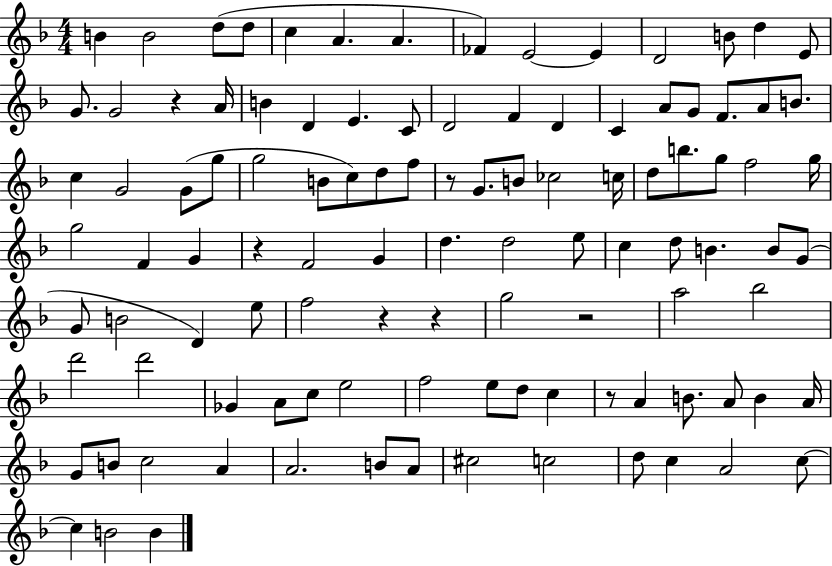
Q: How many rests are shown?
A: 7